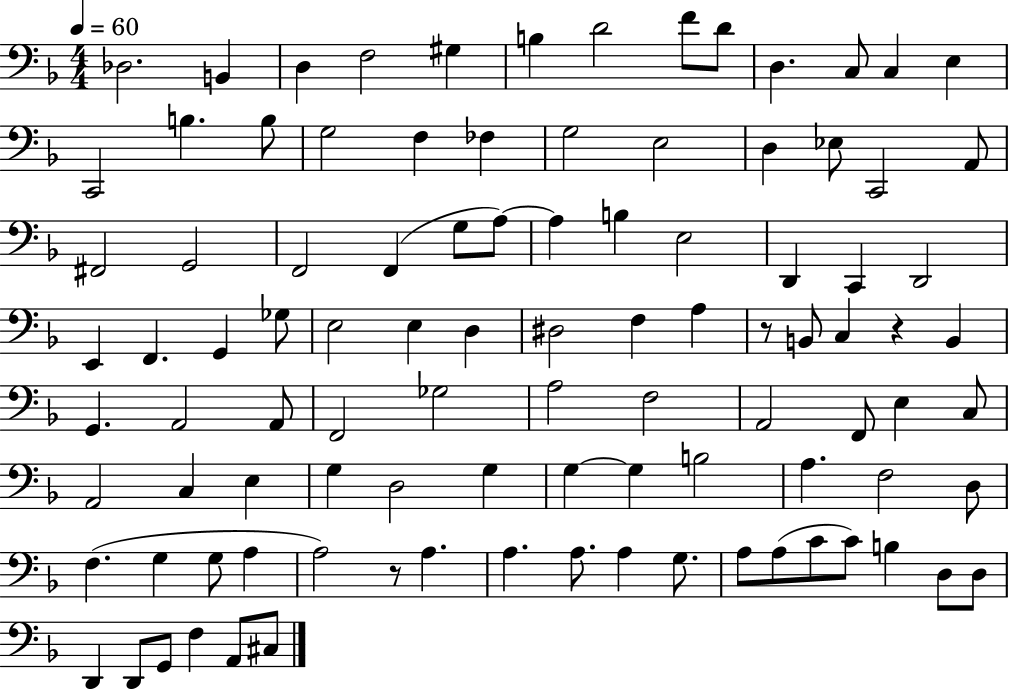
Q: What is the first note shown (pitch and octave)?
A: Db3